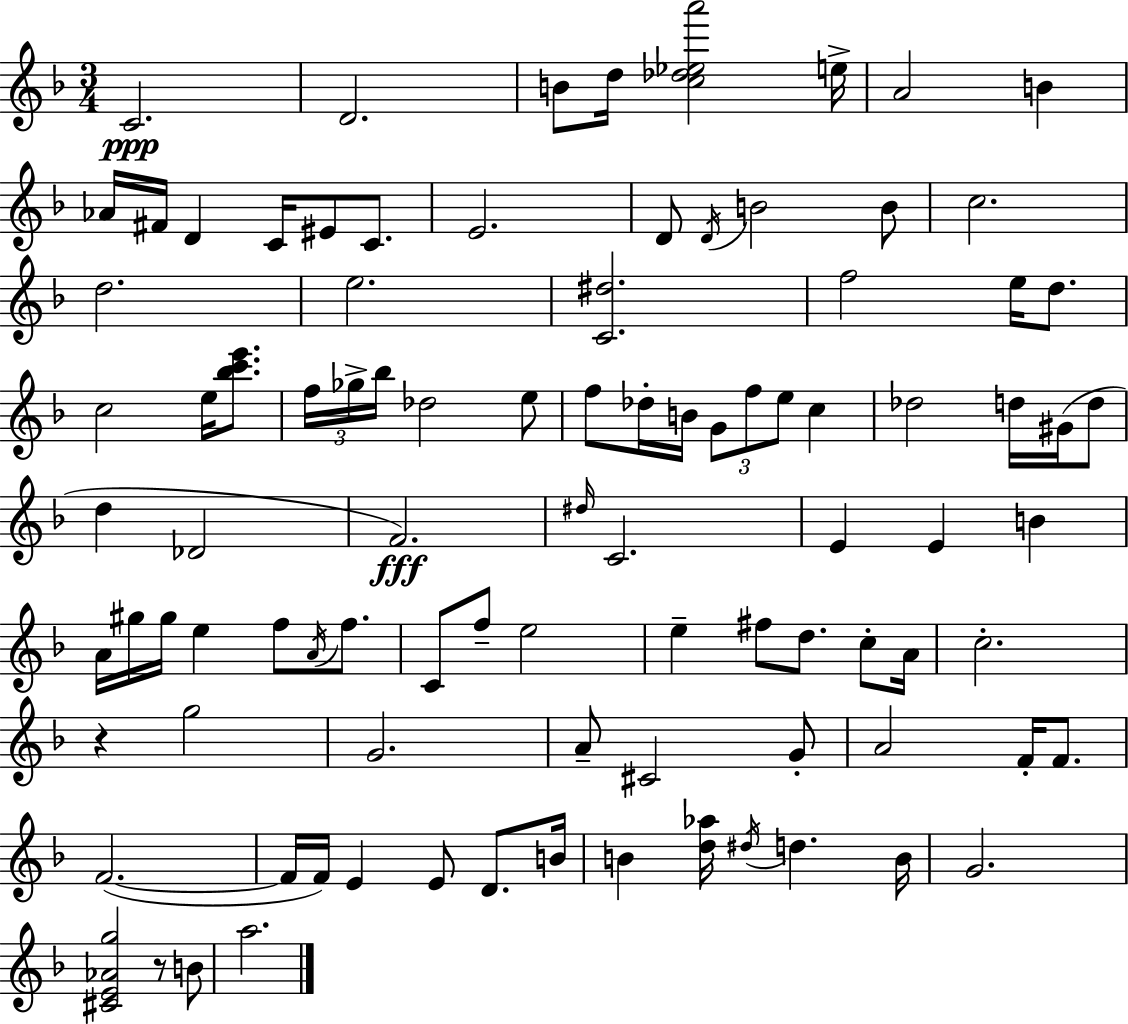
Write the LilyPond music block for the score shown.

{
  \clef treble
  \numericTimeSignature
  \time 3/4
  \key f \major
  c'2.\ppp | d'2. | b'8 d''16 <c'' des'' ees'' a'''>2 e''16-> | a'2 b'4 | \break aes'16 fis'16 d'4 c'16 eis'8 c'8. | e'2. | d'8 \acciaccatura { d'16 } b'2 b'8 | c''2. | \break d''2. | e''2. | <c' dis''>2. | f''2 e''16 d''8. | \break c''2 e''16 <bes'' c''' e'''>8. | \tuplet 3/2 { f''16 ges''16-> bes''16 } des''2 e''8 | f''8 des''16-. b'16 \tuplet 3/2 { g'8 f''8 e''8 } c''4 | des''2 d''16 gis'16( d''8 | \break d''4 des'2 | f'2.\fff) | \grace { dis''16 } c'2. | e'4 e'4 b'4 | \break a'16 gis''16 gis''16 e''4 f''8 \acciaccatura { a'16 } f''8. | c'8 f''8-- e''2 | e''4-- fis''8 d''8. c''8-. a'16 | c''2.-. | \break r4 g''2 | g'2. | a'8-- cis'2 g'8-. | a'2 f'16-. f'8. | \break f'2.~( | f'16 f'16) e'4 e'8 d'8. b'16 | b'4 <d'' aes''>16 \acciaccatura { dis''16 } d''4. b'16 | g'2. | \break <cis' e' aes' g''>2 r8 b'8 | a''2. | \bar "|."
}